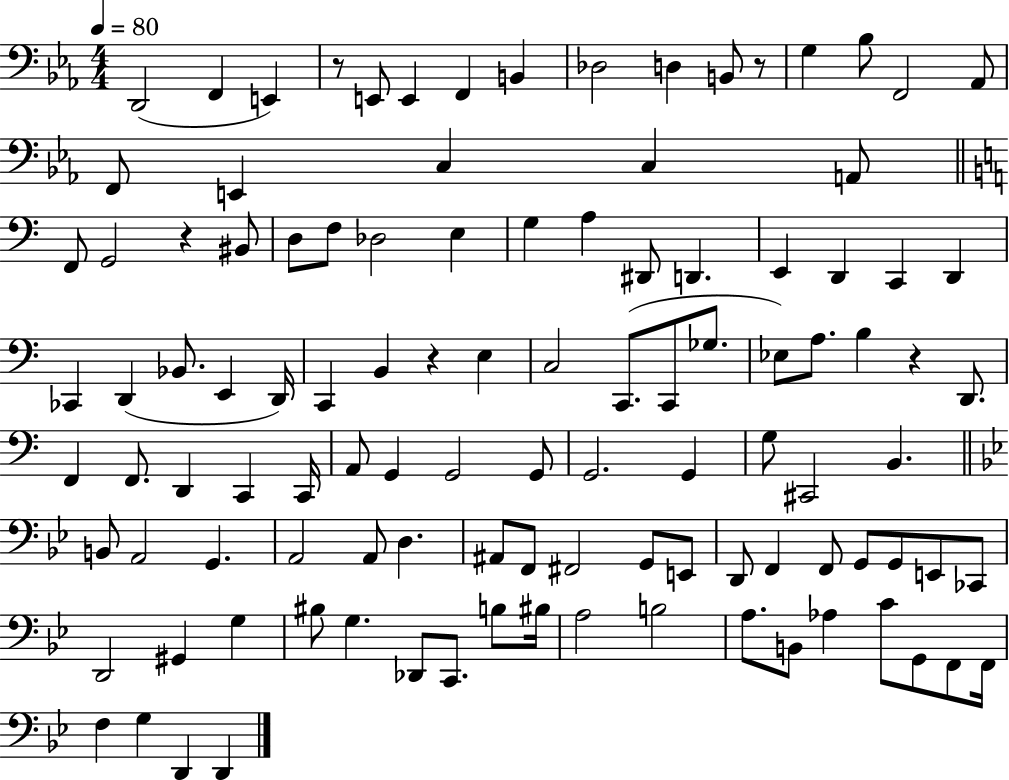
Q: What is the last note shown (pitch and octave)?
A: D2